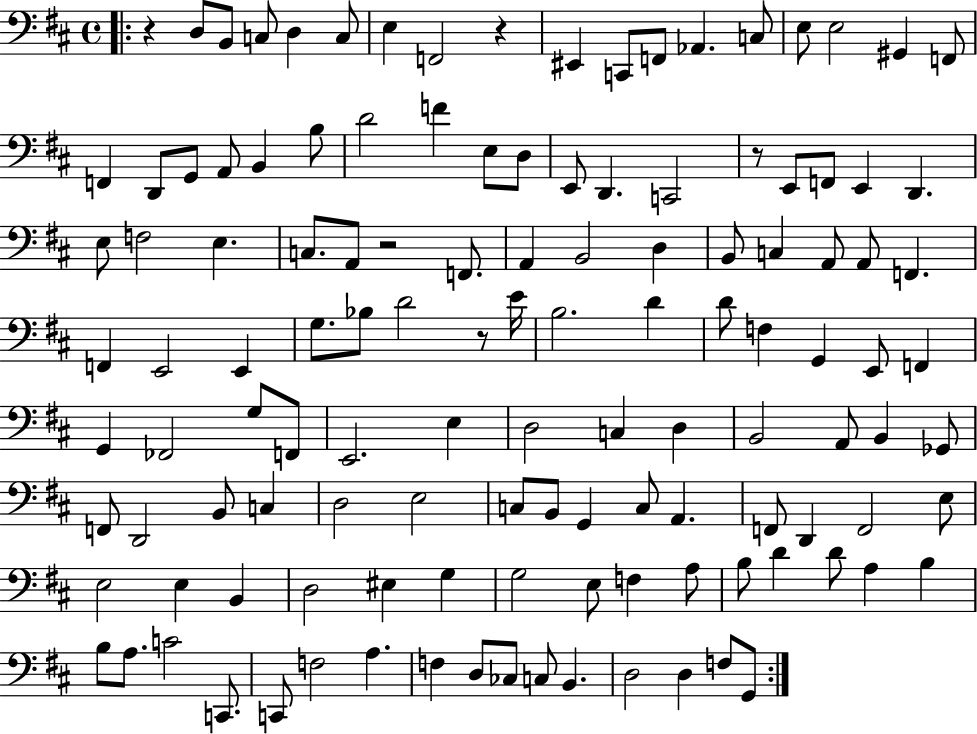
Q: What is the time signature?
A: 4/4